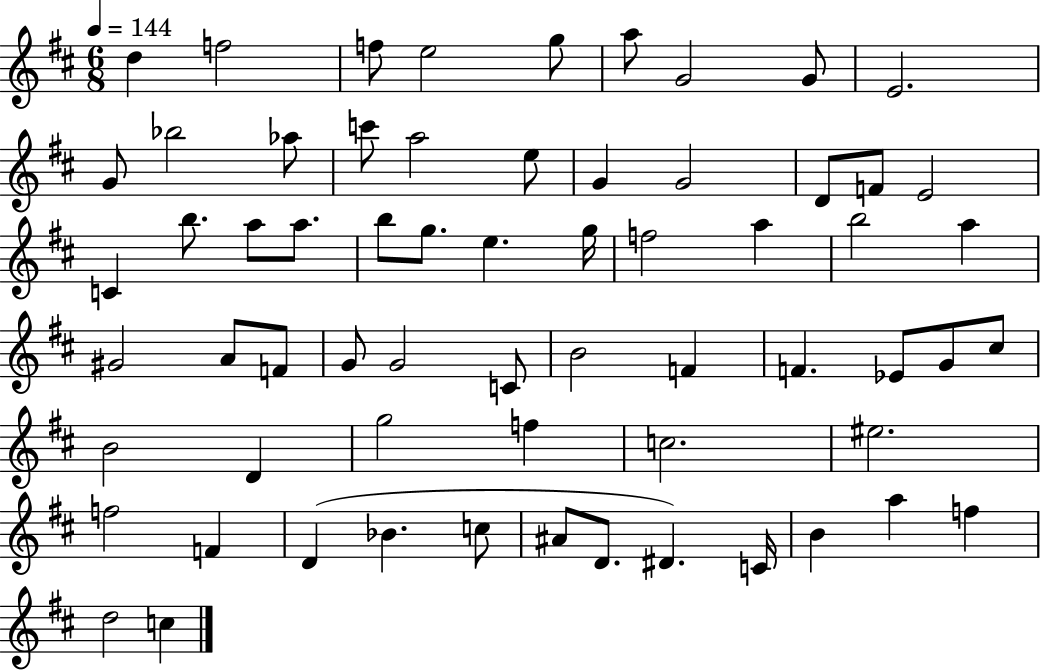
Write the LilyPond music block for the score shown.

{
  \clef treble
  \numericTimeSignature
  \time 6/8
  \key d \major
  \tempo 4 = 144
  d''4 f''2 | f''8 e''2 g''8 | a''8 g'2 g'8 | e'2. | \break g'8 bes''2 aes''8 | c'''8 a''2 e''8 | g'4 g'2 | d'8 f'8 e'2 | \break c'4 b''8. a''8 a''8. | b''8 g''8. e''4. g''16 | f''2 a''4 | b''2 a''4 | \break gis'2 a'8 f'8 | g'8 g'2 c'8 | b'2 f'4 | f'4. ees'8 g'8 cis''8 | \break b'2 d'4 | g''2 f''4 | c''2. | eis''2. | \break f''2 f'4 | d'4( bes'4. c''8 | ais'8 d'8. dis'4.) c'16 | b'4 a''4 f''4 | \break d''2 c''4 | \bar "|."
}